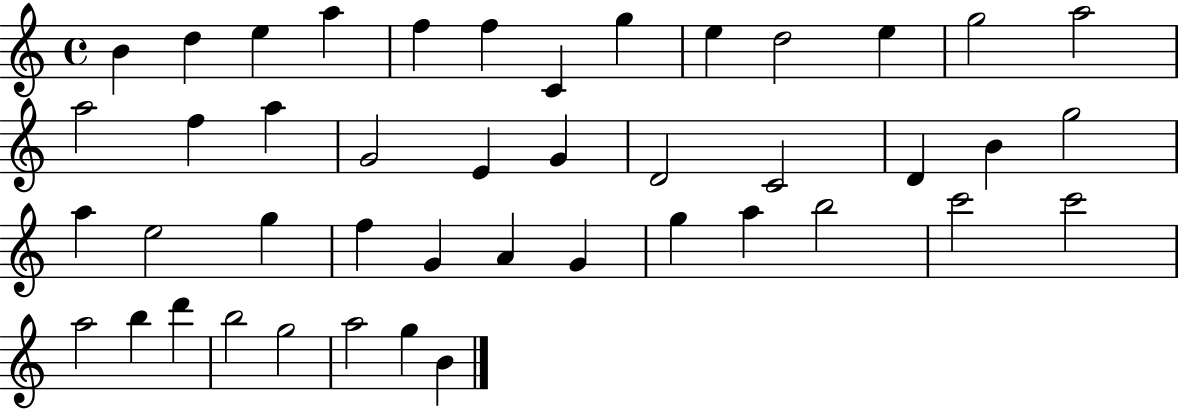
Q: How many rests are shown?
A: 0